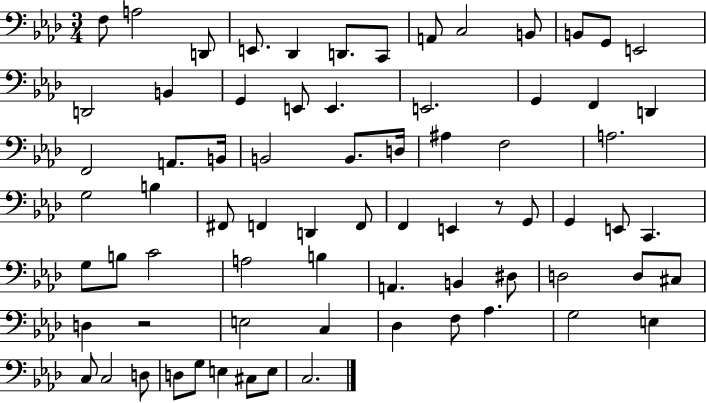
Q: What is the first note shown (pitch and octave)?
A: F3